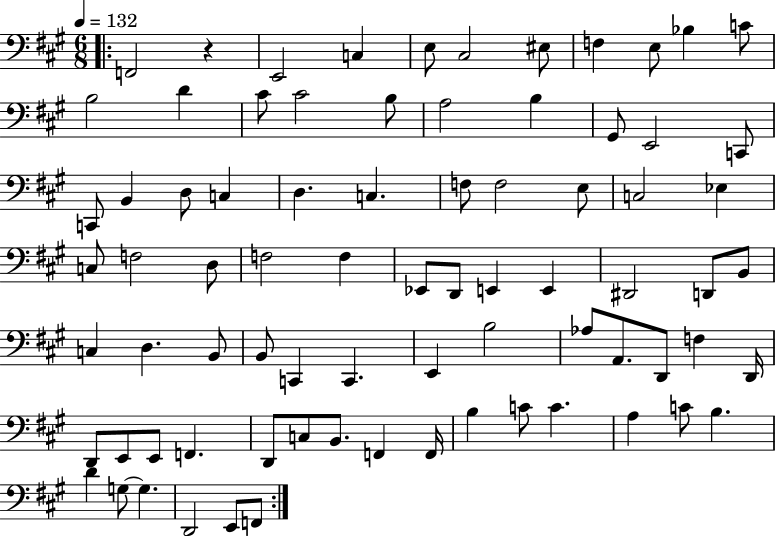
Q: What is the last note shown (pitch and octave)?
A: F2